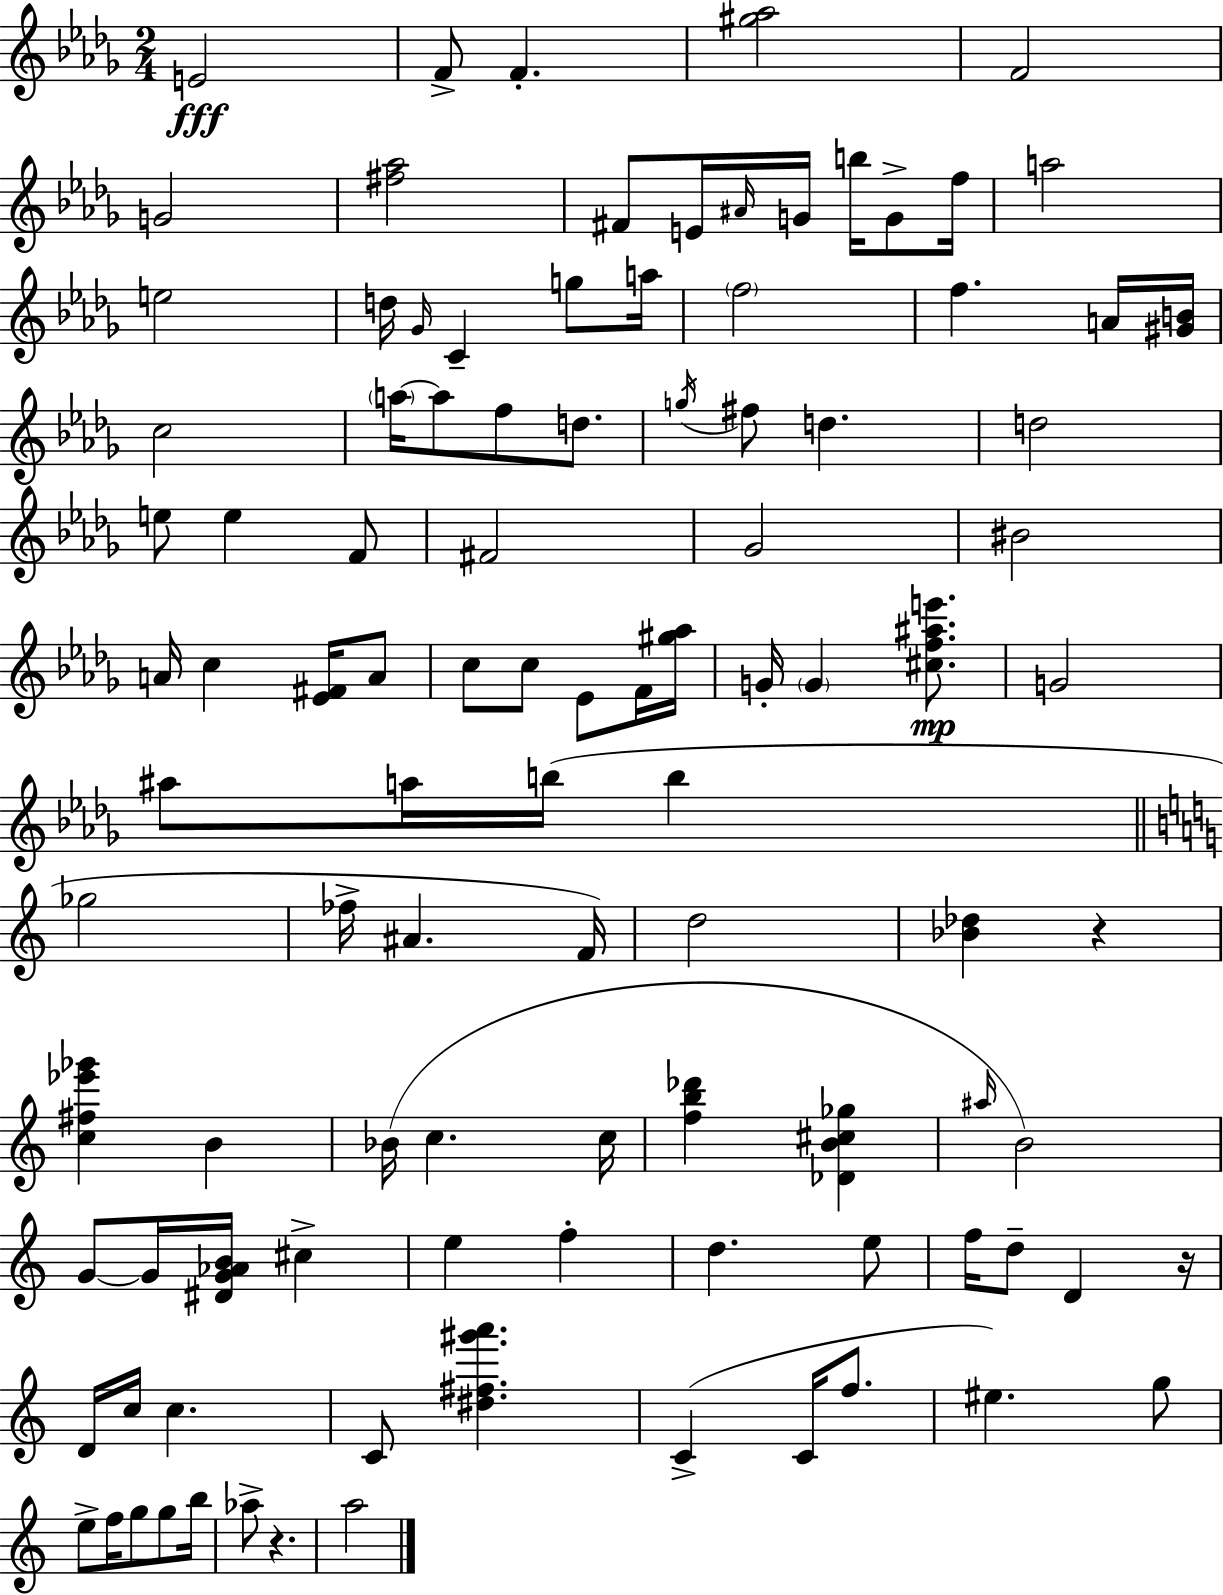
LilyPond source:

{
  \clef treble
  \numericTimeSignature
  \time 2/4
  \key bes \minor
  e'2\fff | f'8-> f'4.-. | <gis'' aes''>2 | f'2 | \break g'2 | <fis'' aes''>2 | fis'8 e'16 \grace { ais'16 } g'16 b''16 g'8-> f''16 | a''2 | \break e''2 | d''16 \grace { ges'16 } c'4-- g''8 a''16 | \parenthesize f''2 | f''4. a'16 <gis' b'>16 | \break c''2 | \parenthesize a''16~ a''8 f''8 d''8. | \acciaccatura { g''16 } fis''8 d''4. | d''2 | \break e''8 e''4 f'8 | fis'2 | ges'2 | bis'2 | \break a'16 c''4 <ees' fis'>16 a'8 | c''8 c''8 ees'8 f'16 <gis'' aes''>16 | g'16-. \parenthesize g'4 <cis'' f'' ais'' e'''>8.\mp | g'2 | \break ais''8 a''16 b''16( b''4 | \bar "||" \break \key a \minor ges''2 | fes''16-> ais'4. f'16) | d''2 | <bes' des''>4 r4 | \break <c'' fis'' ees''' ges'''>4 b'4 | bes'16( c''4. c''16 | <f'' b'' des'''>4 <des' b' cis'' ges''>4 | \grace { ais''16 }) b'2 | \break g'8~ g'16 <dis' g' aes' b'>16 cis''4-> | e''4 f''4-. | d''4. e''8 | f''16 d''8-- d'4 r16 | \break d'16 c''16 c''4. | c'8 <dis'' fis'' gis''' a'''>4. | c'4->( c'16 f''8. | eis''4.) g''8 | \break e''8-> f''16 g''8 g''8 b''16 | aes''8-> r4. | a''2 | \bar "|."
}